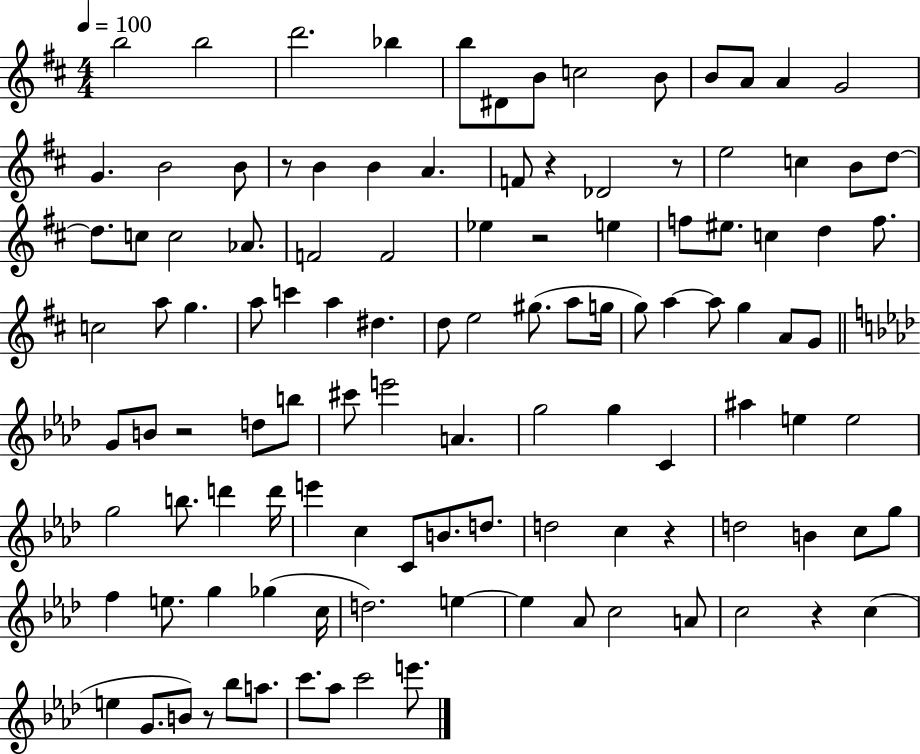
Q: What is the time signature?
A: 4/4